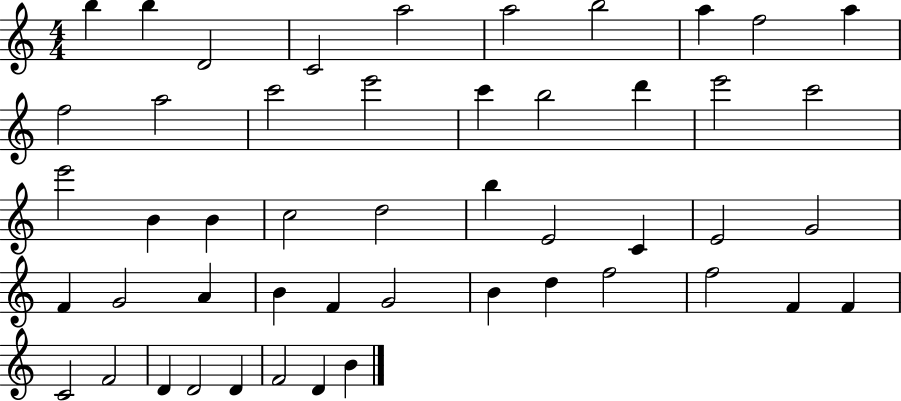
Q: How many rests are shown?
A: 0